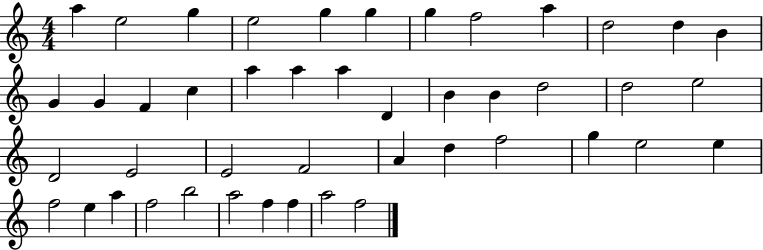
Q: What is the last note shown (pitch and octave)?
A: F5